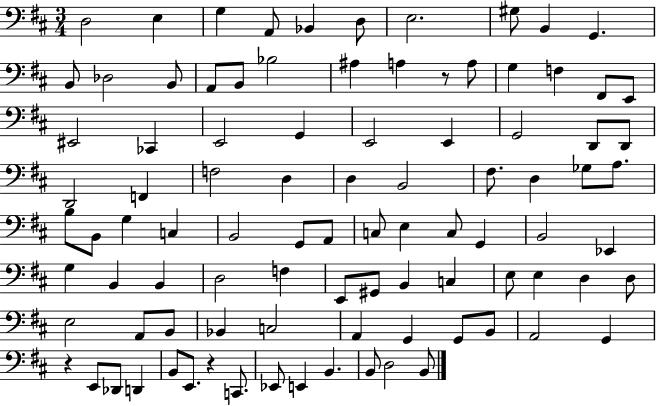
X:1
T:
M:3/4
L:1/8
K:D clef=bass
D,4 E,2 | G,2 A,, _B,,2 D, | E,6 | ^G, B,,2 =G,,3 |
B,, _D,4 B,, | A,, B,, _B,4 | ^A,2 =A,2 z =A, | G,2 =F,2 ^F,, E,, |
^E,,4 _C,,2 | E,,4 G,,2 | E,,4 E,,2 | G,,4 D,, D,, |
D,,4 =F,,2 | =F,4 D,2 | D,2 B,,4 | F,3/2 D,2 _G, A,3/2 |
B, B,, G,2 =C,2 | B,,4 G,, A,, | =C, E,2 =C, G,,2 | B,,4 _E,,2 |
G,2 B,,2 B,,2 | D,4 =F,2 | E,, ^G,, B,,2 =C,2 | E, E,2 D,2 D, |
E,4 A,, B,, | _B,,2 =C,4 | A,,2 G,,2 G,, B,, | A,,4 G,,2 |
z2 E,, _D,, =D,,2 | B,, E,,3/2 z2 =C,,3/2 | _E,, =E,,2 B,,3 | B,, D,4 B,, |]